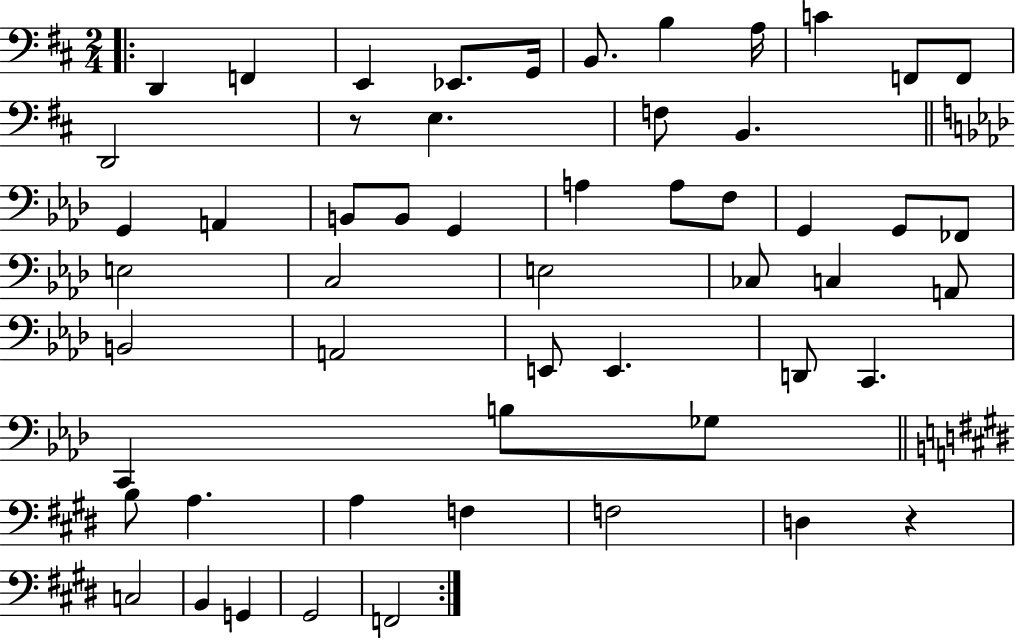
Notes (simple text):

D2/q F2/q E2/q Eb2/e. G2/s B2/e. B3/q A3/s C4/q F2/e F2/e D2/h R/e E3/q. F3/e B2/q. G2/q A2/q B2/e B2/e G2/q A3/q A3/e F3/e G2/q G2/e Fb2/e E3/h C3/h E3/h Cb3/e C3/q A2/e B2/h A2/h E2/e E2/q. D2/e C2/q. C2/q B3/e Gb3/e B3/e A3/q. A3/q F3/q F3/h D3/q R/q C3/h B2/q G2/q G#2/h F2/h